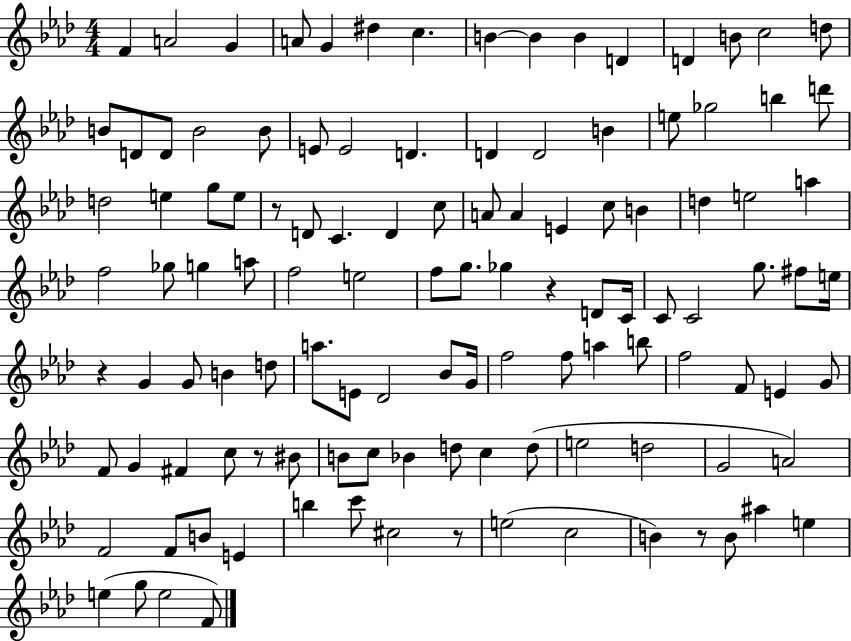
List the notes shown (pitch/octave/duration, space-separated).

F4/q A4/h G4/q A4/e G4/q D#5/q C5/q. B4/q B4/q B4/q D4/q D4/q B4/e C5/h D5/e B4/e D4/e D4/e B4/h B4/e E4/e E4/h D4/q. D4/q D4/h B4/q E5/e Gb5/h B5/q D6/e D5/h E5/q G5/e E5/e R/e D4/e C4/q. D4/q C5/e A4/e A4/q E4/q C5/e B4/q D5/q E5/h A5/q F5/h Gb5/e G5/q A5/e F5/h E5/h F5/e G5/e. Gb5/q R/q D4/e C4/s C4/e C4/h G5/e. F#5/e E5/s R/q G4/q G4/e B4/q D5/e A5/e. E4/e Db4/h Bb4/e G4/s F5/h F5/e A5/q B5/e F5/h F4/e E4/q G4/e F4/e G4/q F#4/q C5/e R/e B#4/e B4/e C5/e Bb4/q D5/e C5/q D5/e E5/h D5/h G4/h A4/h F4/h F4/e B4/e E4/q B5/q C6/e C#5/h R/e E5/h C5/h B4/q R/e B4/e A#5/q E5/q E5/q G5/e E5/h F4/e